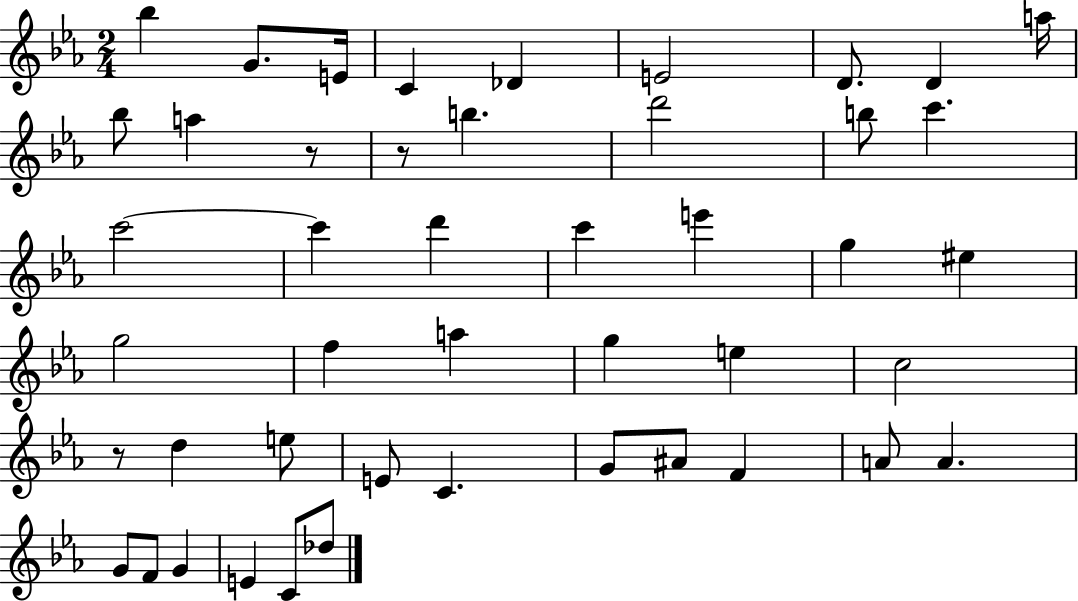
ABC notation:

X:1
T:
M:2/4
L:1/8
K:Eb
b2 G3/2 =E/2 | C2 _D2 | =E4 | D3/2 D2 =a/2 |
b =a2 z | z =b3 | d'4 | =b c'3 |
c'4- | c'2 d'2 | c'2 =e'2 | g2 ^e2 |
g4 | f2 =a2 | g2 =e2 | c4 |
z d2 =e | =E C3 | G ^A F2 | =A =A3 |
G F G2 | =E2 C _d |]